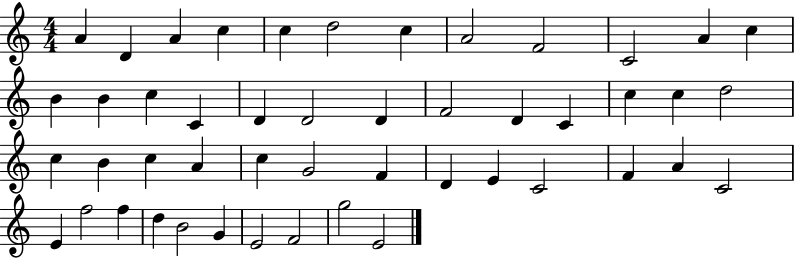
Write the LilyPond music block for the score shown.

{
  \clef treble
  \numericTimeSignature
  \time 4/4
  \key c \major
  a'4 d'4 a'4 c''4 | c''4 d''2 c''4 | a'2 f'2 | c'2 a'4 c''4 | \break b'4 b'4 c''4 c'4 | d'4 d'2 d'4 | f'2 d'4 c'4 | c''4 c''4 d''2 | \break c''4 b'4 c''4 a'4 | c''4 g'2 f'4 | d'4 e'4 c'2 | f'4 a'4 c'2 | \break e'4 f''2 f''4 | d''4 b'2 g'4 | e'2 f'2 | g''2 e'2 | \break \bar "|."
}